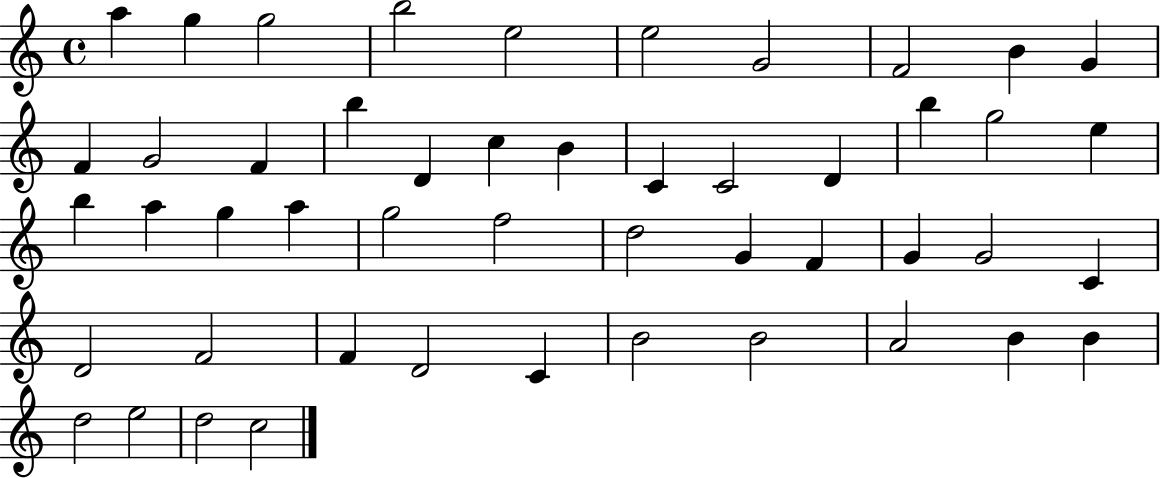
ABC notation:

X:1
T:
M:C
L:1/8
K:C
a2 g2 g4 | b4 e4 | e4 G4 | F4 B2 G2 |
F2 G4 F2 | b2 D2 c2 B2 | C2 C4 D2 | b2 g4 e2 |
b2 a2 g2 a2 | g4 f4 | d4 G2 F2 | G2 G4 C2 |
D4 F4 | F2 D4 C2 | B4 B4 | A4 B2 B2 |
d4 e4 | d4 c4 |]